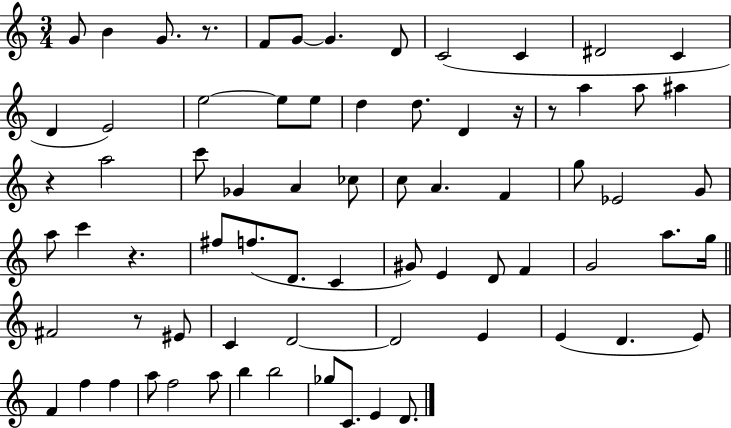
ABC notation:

X:1
T:
M:3/4
L:1/8
K:C
G B2 G3/2 z3/2 | F G- G3 D | (C4 C2 | ^D4 C2 |
D2 E4) | e4- e e | d2 d3/2 D2 z/2 | z a2 a ^a2 |
z2 a4 | c' _G2 A2 _c | c A3 F2 | g _E4 G |
a c'2 z3 | ^f (=f3/2 D3/2 C2 | ^G) E2 D F2 | G4 a3/2 g/2 ||
K:C
^F4 z ^E | C2 D4- | D4 E2 | (E2 D3 E) |
F2 f2 f2 | a f4 a | b2 b4 | _g C3/2 E2 D3/2 |]